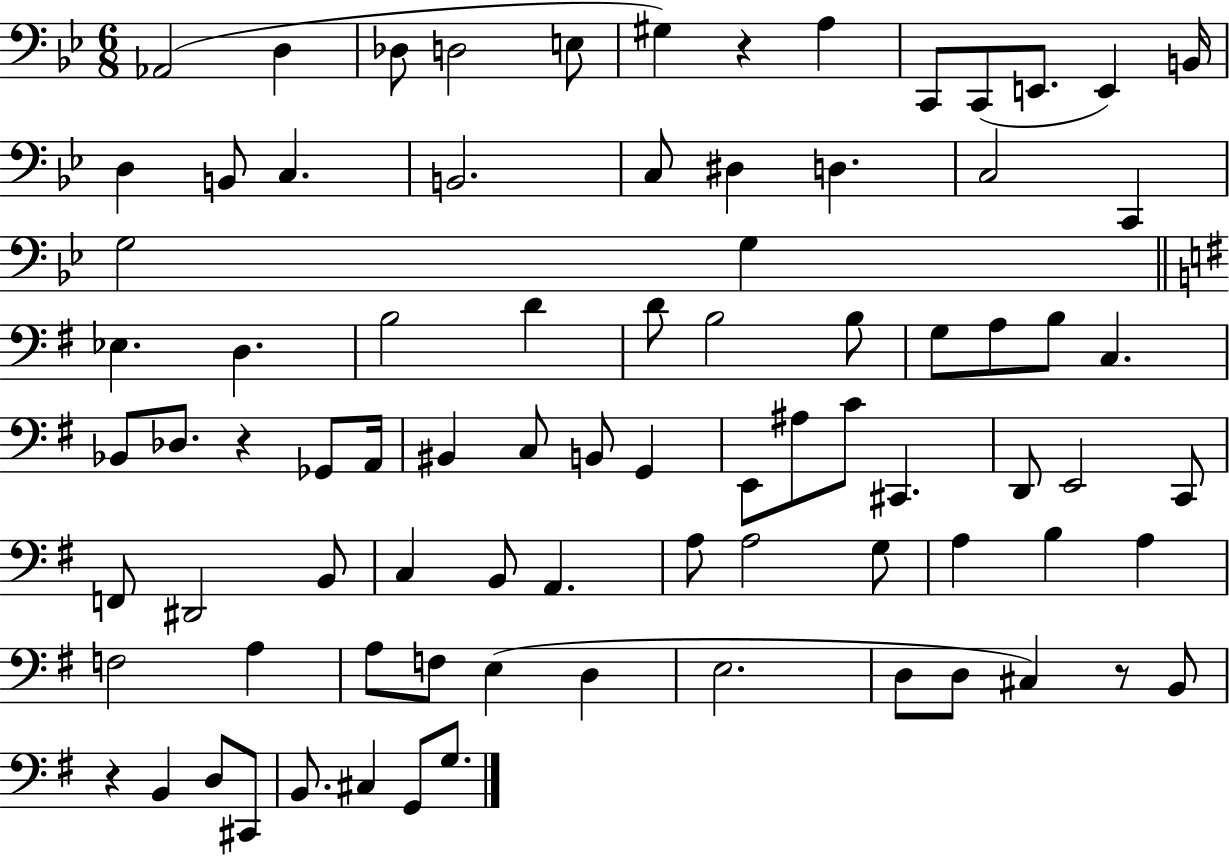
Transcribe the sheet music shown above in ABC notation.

X:1
T:
M:6/8
L:1/8
K:Bb clef=bass
(_A,,4 D,2 | _D, =D,4 =E, | ^G,2) z2 A,2 | C,, (C,, =E,,3/2 =E,,2) =B,,/2 |
D,2 =B,, C,3 | =B,,6 | C, ^D,2 =D,3 | C,4 C,,2 |
G,4 G,2 ||
K:G clef=bass
_E,3 D,3 | B,4 D2 | D B,4 B, | G, A, B, C,3 |
_B,, _D,3/2 z2 _G,, A,,/2 | ^B,,2 C, =B,, G,,2 | E,, ^A, C ^C,,3 | D,, E,,4 C,, |
=F,, ^D,,4 B,, | C,2 B,, A,,3 | A, A,4 G, | A,2 B,2 A,2 |
=F,4 A,2 | A, =F, (E,2 D,2 | E,6 | D, D, ^C,2) z B,, |
z2 B,,2 D, ^C,, | B,,3/2 ^C,2 G,, G,3/2 |]